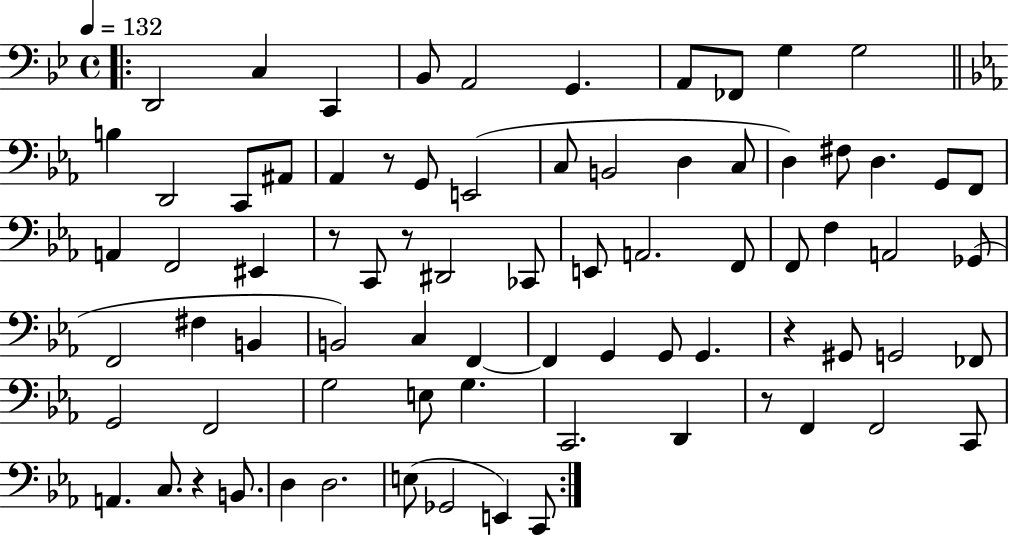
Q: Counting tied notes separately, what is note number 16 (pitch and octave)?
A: G2